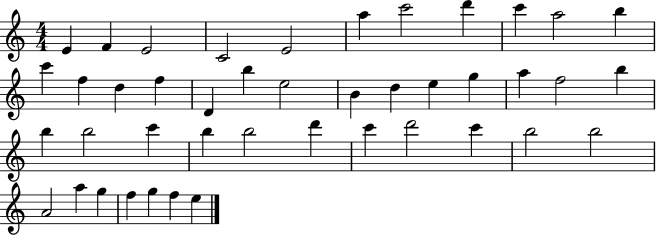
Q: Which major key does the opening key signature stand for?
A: C major